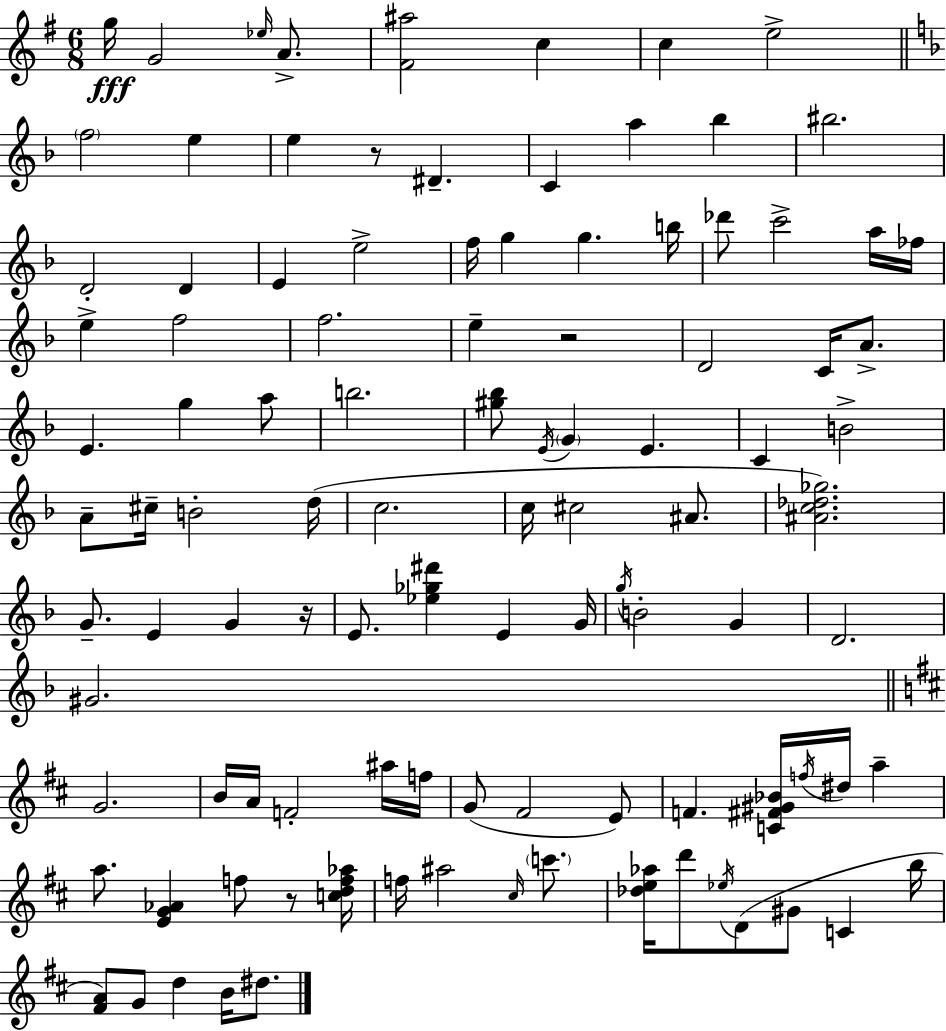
G5/s G4/h {Eb5/s} A4/e. [F#4,A#5]/h C5/q C5/q E5/h F5/h E5/q E5/q R/e D#4/q. C4/q A5/q Bb5/q B#5/h. D4/h D4/q E4/q E5/h F5/s G5/q G5/q. B5/s Db6/e C6/h A5/s Fb5/s E5/q F5/h F5/h. E5/q R/h D4/h C4/s A4/e. E4/q. G5/q A5/e B5/h. [G#5,Bb5]/e {E4/s} G4/q E4/q. C4/q B4/h A4/e C#5/s B4/h D5/s C5/h. C5/s C#5/h A#4/e. [A#4,C5,Db5,Gb5]/h. G4/e. E4/q G4/q R/s E4/e. [Eb5,Gb5,D#6]/q E4/q G4/s {G5/s} B4/h G4/q D4/h. G#4/h. G4/h. B4/s A4/s F4/h A#5/s F5/s G4/e F#4/h E4/e F4/q. [C4,F#4,G#4,Bb4]/s {F5/s} D#5/s A5/q A5/e. [E4,G4,Ab4]/q F5/e R/e [C5,D5,F5,Ab5]/s F5/s A#5/h {C#5/s} C6/e. [Db5,E5,Ab5]/s D6/e {Eb5/s} D4/e G#4/e C4/q B5/s [F#4,A4]/e G4/e D5/q B4/s D#5/e.